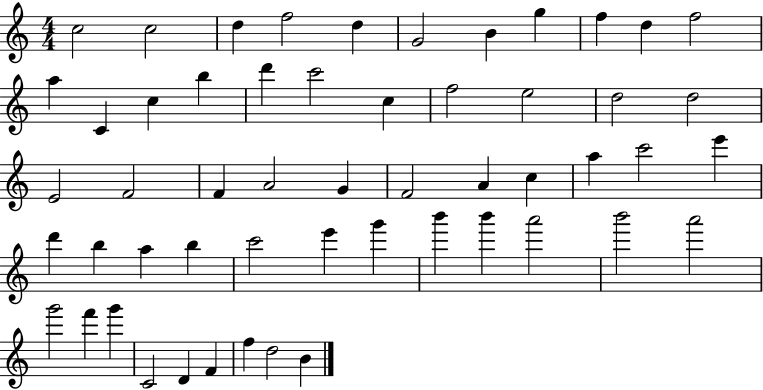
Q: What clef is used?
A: treble